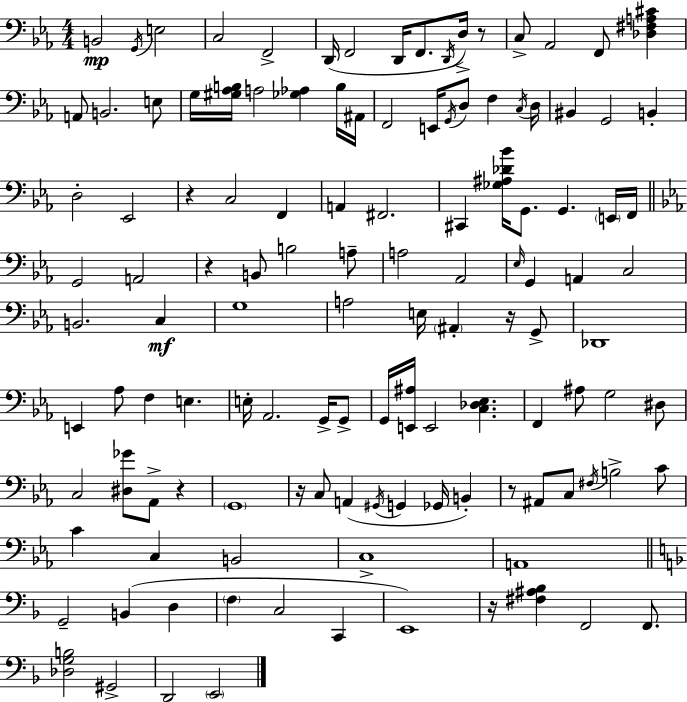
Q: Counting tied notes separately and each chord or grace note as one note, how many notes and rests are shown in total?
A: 123